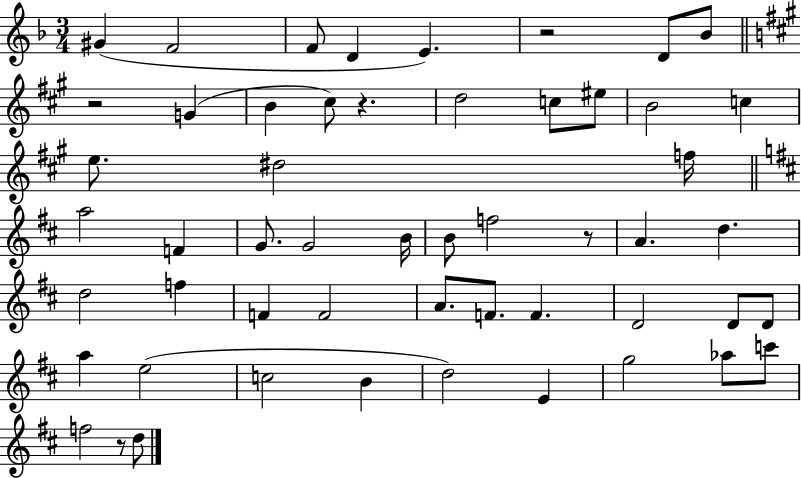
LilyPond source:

{
  \clef treble
  \numericTimeSignature
  \time 3/4
  \key f \major
  gis'4( f'2 | f'8 d'4 e'4.) | r2 d'8 bes'8 | \bar "||" \break \key a \major r2 g'4( | b'4 cis''8) r4. | d''2 c''8 eis''8 | b'2 c''4 | \break e''8. dis''2 f''16 | \bar "||" \break \key d \major a''2 f'4 | g'8. g'2 b'16 | b'8 f''2 r8 | a'4. d''4. | \break d''2 f''4 | f'4 f'2 | a'8. f'8. f'4. | d'2 d'8 d'8 | \break a''4 e''2( | c''2 b'4 | d''2) e'4 | g''2 aes''8 c'''8 | \break f''2 r8 d''8 | \bar "|."
}